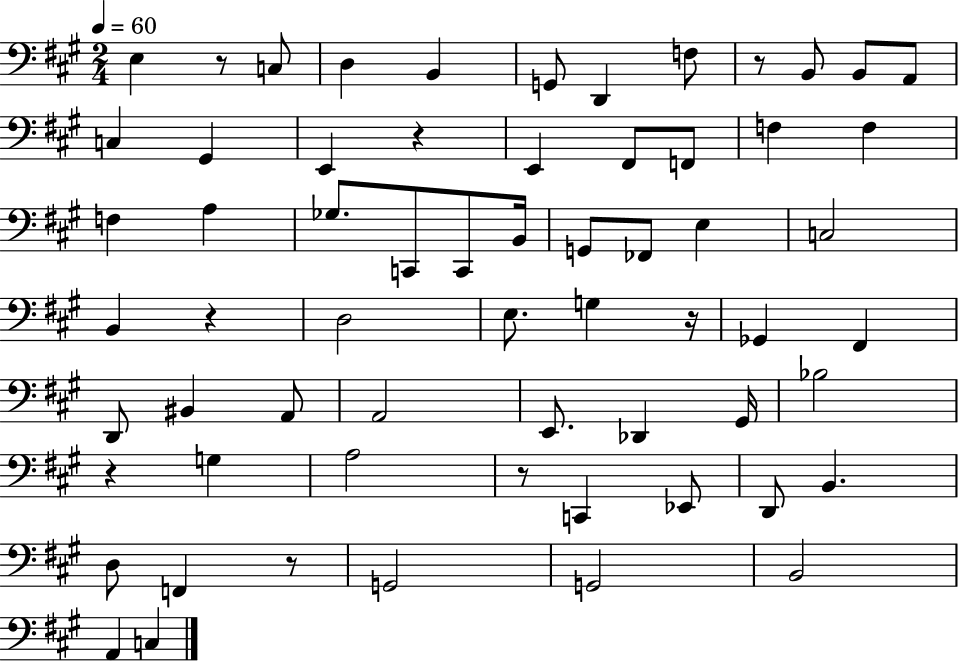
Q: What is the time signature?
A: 2/4